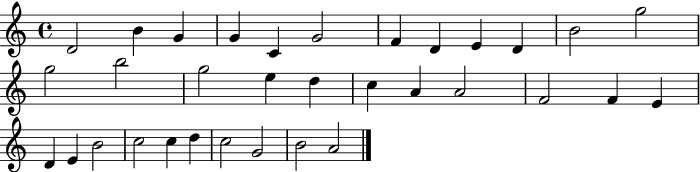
X:1
T:
M:C
L:1/8
K:C
D4 B2 G2 | G2 C2 G4 | F2 D2 E2 D2 | B4 g4 |
g4 b4 | g4 e2 d2 | c2 A2 A4 | F4 F2 E2 |
D2 E2 B4 | c4 c2 d2 | c4 G4 | B4 A4 |]